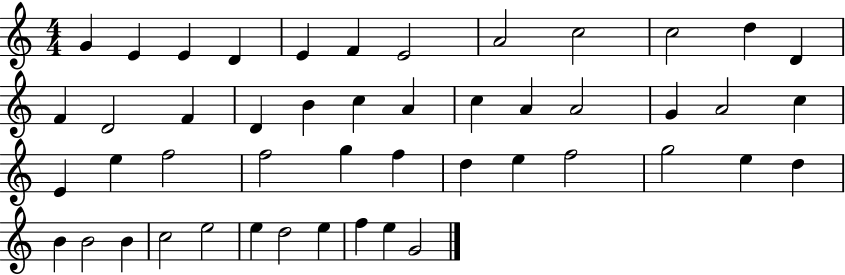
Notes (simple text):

G4/q E4/q E4/q D4/q E4/q F4/q E4/h A4/h C5/h C5/h D5/q D4/q F4/q D4/h F4/q D4/q B4/q C5/q A4/q C5/q A4/q A4/h G4/q A4/h C5/q E4/q E5/q F5/h F5/h G5/q F5/q D5/q E5/q F5/h G5/h E5/q D5/q B4/q B4/h B4/q C5/h E5/h E5/q D5/h E5/q F5/q E5/q G4/h